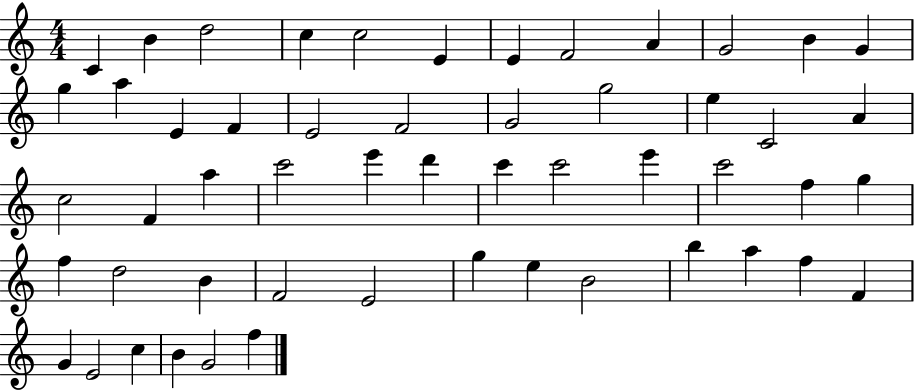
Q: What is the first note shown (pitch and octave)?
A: C4